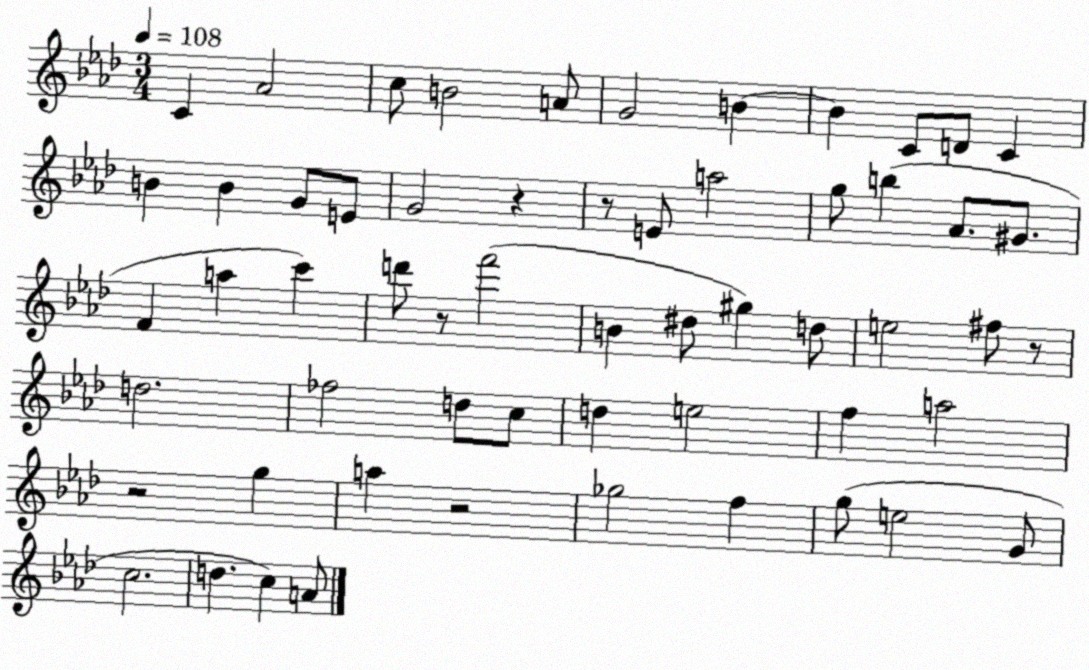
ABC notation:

X:1
T:
M:3/4
L:1/8
Q:1/4=108
K:Ab
C2 A4 | c =B4 =A | G4 =B2- | =B2 C =D C2 |
=B2 =B2 G =E | G4 z2 | z =E =a4 | g (=b2 A3/2 ^G3/2 |
F2 =a2 c'2) | =d' z (f'4 | =B2 ^d ^g2) =d | =e4 ^f z |
=d6 | _f4 =d c | =d2 =e4 | f2 =a4 |
z4 g2 | =a2 z4 | _g4 f2 | (g =e4 G |
c6 | =d3 c2) =A |]